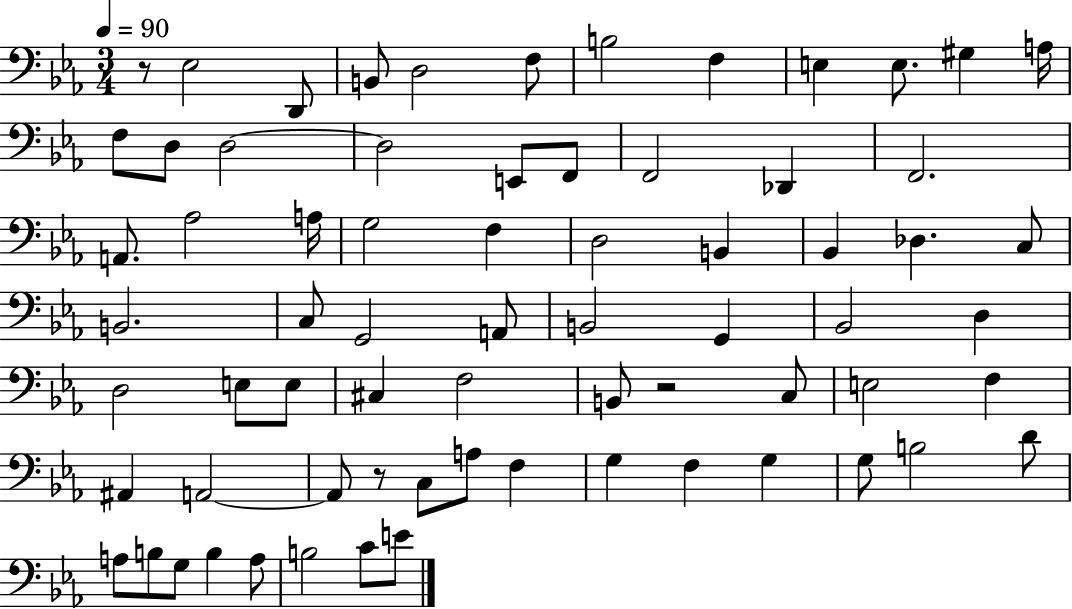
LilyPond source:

{
  \clef bass
  \numericTimeSignature
  \time 3/4
  \key ees \major
  \tempo 4 = 90
  r8 ees2 d,8 | b,8 d2 f8 | b2 f4 | e4 e8. gis4 a16 | \break f8 d8 d2~ | d2 e,8 f,8 | f,2 des,4 | f,2. | \break a,8. aes2 a16 | g2 f4 | d2 b,4 | bes,4 des4. c8 | \break b,2. | c8 g,2 a,8 | b,2 g,4 | bes,2 d4 | \break d2 e8 e8 | cis4 f2 | b,8 r2 c8 | e2 f4 | \break ais,4 a,2~ | a,8 r8 c8 a8 f4 | g4 f4 g4 | g8 b2 d'8 | \break a8 b8 g8 b4 a8 | b2 c'8 e'8 | \bar "|."
}